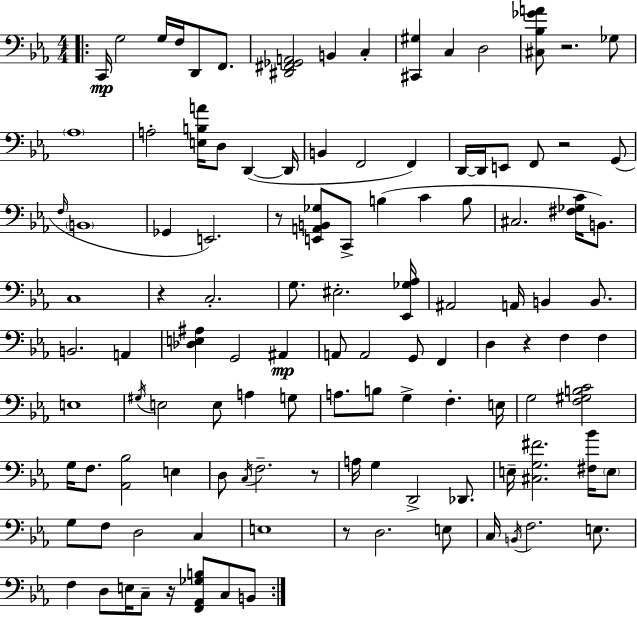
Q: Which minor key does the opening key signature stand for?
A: C minor